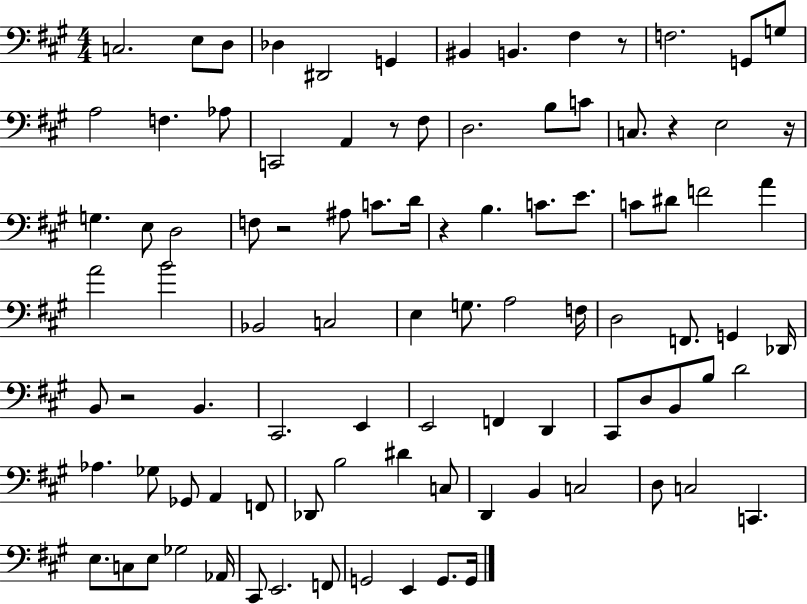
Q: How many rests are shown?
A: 7